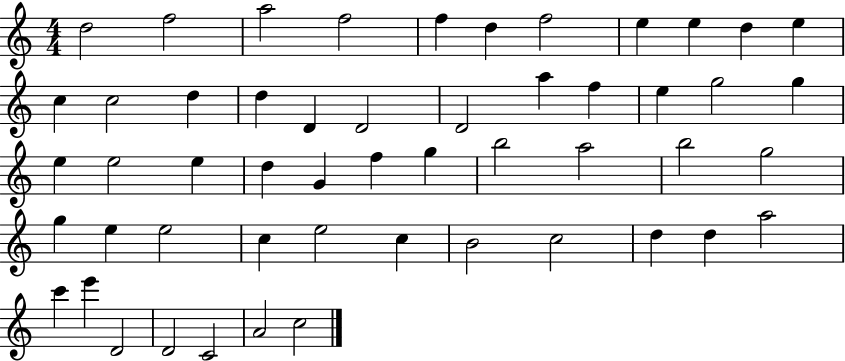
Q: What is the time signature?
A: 4/4